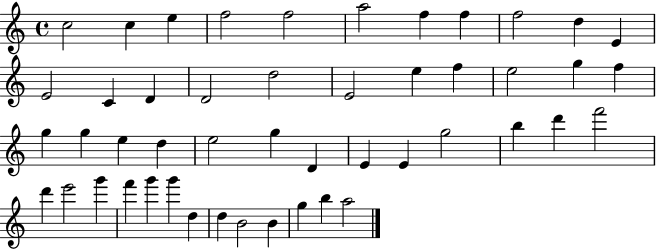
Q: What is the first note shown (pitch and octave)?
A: C5